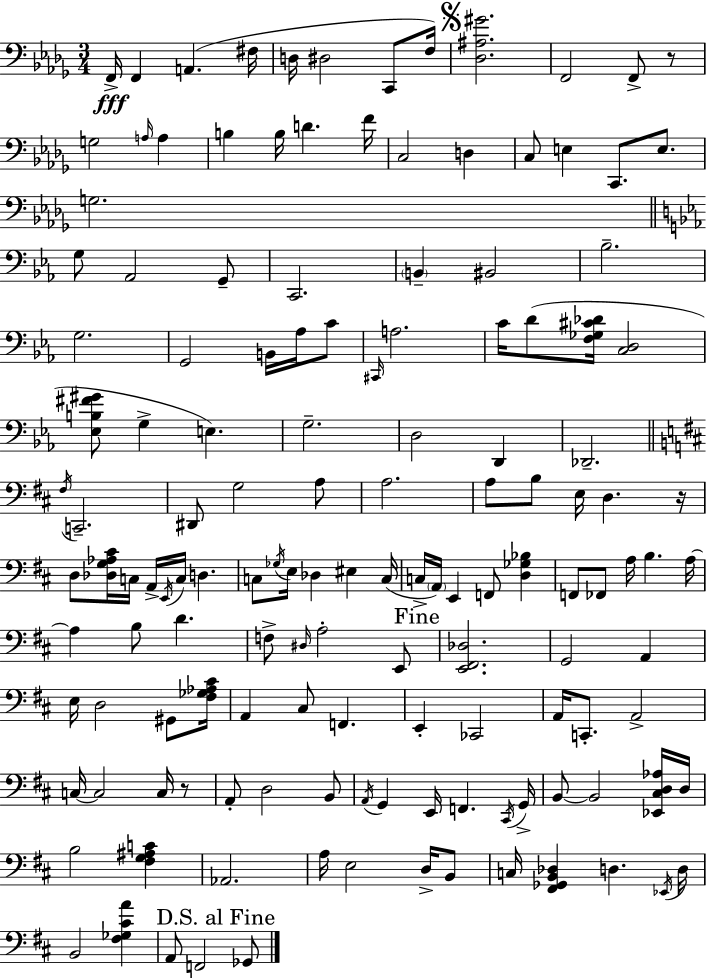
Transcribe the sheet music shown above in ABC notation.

X:1
T:
M:3/4
L:1/8
K:Bbm clef=bass
!fff!!accent!F,,/2 F,,2 (=A,,3 ^F,/2 | =D,/2 ^D,4 C,, F,/2) !segno!| [D,^A,^G]6 | F,,4 !accent!F,, z |
=G,4 {=A,/2} =A,2 | =B,2 =B,/2 =D3 F/2 | C,4 =D,2 | C, =E,2 C,,3/2 =E,3/2 |
=G,6 ||
K:Cm clef=bass
G, A,,4 !tenuto!G,, | C,,6 | !tenuto!=B,,2 ^B,,4 | !tenuto!B,6 |
G,6 | G,,4 =B,,/2 A,/2 C | {^C,,/2} =A,6 | C/2 (D [F,_G,^C_D]/2 [=C,=D,]4 |
[E,=B,^F^G] !accent!=G,2 =E,3) | !tenuto!G,6 | D,4 D,,2 | !tenuto!_D,,6 ||
K:D clef=bass
{/F,/2} !tenuto!=C,,6 | ^D,, G,4 A, | A,6 | A, B, E,/2 D,3 z/2 |
D, [_D,G,_A,C]/2 =C,/2 !accent!=A,,/2 {/E,,/2} =C,/2 =D,3 | =C, {/_G,/2} E,/2 _D,2 ^E,2 (=C,/2 | !accent!=C,/2 A,,/2) E,,2 =F,, [D,_G,_B,]2 | =F,, _F,, A,/2 B,3 A,/2- |
A,2 B, D3 | !accent!=F, {^D,/2} .A,4 E,, "^Fine"| [E,,F,,_D,]6 | G,,4 A,,2 |
E,/2 D,4 ^G,, [F,_G,_A,C]/2 | A,,2 C, =F,,3 | .E,,2 _C,,4 | A,,/2 .=C,,3/2 !accent!A,,4 |
=C,/2- =C,4 =C,/2 z | .A,, D,4 B,, | {/A,,/2} G,,2 E,,/2 =F,,3 {/C,,/2} !accent!G,,/2 | B,,- B,,4 [_E,,C,D,_A,]/2 D,/2 |
B,4 [F,G,^A,=C]2 | _A,,6 | A,/2 E,4 !accent!D,/2 B,, | =C,/2 [F,,_G,,B,,_D,]2 =D,3 {/_E,,/2} =D,/2 |
B,,4 [F,_G,CA]2 | A,, =F,,4 _G,, "^D.S. al Fine"|]